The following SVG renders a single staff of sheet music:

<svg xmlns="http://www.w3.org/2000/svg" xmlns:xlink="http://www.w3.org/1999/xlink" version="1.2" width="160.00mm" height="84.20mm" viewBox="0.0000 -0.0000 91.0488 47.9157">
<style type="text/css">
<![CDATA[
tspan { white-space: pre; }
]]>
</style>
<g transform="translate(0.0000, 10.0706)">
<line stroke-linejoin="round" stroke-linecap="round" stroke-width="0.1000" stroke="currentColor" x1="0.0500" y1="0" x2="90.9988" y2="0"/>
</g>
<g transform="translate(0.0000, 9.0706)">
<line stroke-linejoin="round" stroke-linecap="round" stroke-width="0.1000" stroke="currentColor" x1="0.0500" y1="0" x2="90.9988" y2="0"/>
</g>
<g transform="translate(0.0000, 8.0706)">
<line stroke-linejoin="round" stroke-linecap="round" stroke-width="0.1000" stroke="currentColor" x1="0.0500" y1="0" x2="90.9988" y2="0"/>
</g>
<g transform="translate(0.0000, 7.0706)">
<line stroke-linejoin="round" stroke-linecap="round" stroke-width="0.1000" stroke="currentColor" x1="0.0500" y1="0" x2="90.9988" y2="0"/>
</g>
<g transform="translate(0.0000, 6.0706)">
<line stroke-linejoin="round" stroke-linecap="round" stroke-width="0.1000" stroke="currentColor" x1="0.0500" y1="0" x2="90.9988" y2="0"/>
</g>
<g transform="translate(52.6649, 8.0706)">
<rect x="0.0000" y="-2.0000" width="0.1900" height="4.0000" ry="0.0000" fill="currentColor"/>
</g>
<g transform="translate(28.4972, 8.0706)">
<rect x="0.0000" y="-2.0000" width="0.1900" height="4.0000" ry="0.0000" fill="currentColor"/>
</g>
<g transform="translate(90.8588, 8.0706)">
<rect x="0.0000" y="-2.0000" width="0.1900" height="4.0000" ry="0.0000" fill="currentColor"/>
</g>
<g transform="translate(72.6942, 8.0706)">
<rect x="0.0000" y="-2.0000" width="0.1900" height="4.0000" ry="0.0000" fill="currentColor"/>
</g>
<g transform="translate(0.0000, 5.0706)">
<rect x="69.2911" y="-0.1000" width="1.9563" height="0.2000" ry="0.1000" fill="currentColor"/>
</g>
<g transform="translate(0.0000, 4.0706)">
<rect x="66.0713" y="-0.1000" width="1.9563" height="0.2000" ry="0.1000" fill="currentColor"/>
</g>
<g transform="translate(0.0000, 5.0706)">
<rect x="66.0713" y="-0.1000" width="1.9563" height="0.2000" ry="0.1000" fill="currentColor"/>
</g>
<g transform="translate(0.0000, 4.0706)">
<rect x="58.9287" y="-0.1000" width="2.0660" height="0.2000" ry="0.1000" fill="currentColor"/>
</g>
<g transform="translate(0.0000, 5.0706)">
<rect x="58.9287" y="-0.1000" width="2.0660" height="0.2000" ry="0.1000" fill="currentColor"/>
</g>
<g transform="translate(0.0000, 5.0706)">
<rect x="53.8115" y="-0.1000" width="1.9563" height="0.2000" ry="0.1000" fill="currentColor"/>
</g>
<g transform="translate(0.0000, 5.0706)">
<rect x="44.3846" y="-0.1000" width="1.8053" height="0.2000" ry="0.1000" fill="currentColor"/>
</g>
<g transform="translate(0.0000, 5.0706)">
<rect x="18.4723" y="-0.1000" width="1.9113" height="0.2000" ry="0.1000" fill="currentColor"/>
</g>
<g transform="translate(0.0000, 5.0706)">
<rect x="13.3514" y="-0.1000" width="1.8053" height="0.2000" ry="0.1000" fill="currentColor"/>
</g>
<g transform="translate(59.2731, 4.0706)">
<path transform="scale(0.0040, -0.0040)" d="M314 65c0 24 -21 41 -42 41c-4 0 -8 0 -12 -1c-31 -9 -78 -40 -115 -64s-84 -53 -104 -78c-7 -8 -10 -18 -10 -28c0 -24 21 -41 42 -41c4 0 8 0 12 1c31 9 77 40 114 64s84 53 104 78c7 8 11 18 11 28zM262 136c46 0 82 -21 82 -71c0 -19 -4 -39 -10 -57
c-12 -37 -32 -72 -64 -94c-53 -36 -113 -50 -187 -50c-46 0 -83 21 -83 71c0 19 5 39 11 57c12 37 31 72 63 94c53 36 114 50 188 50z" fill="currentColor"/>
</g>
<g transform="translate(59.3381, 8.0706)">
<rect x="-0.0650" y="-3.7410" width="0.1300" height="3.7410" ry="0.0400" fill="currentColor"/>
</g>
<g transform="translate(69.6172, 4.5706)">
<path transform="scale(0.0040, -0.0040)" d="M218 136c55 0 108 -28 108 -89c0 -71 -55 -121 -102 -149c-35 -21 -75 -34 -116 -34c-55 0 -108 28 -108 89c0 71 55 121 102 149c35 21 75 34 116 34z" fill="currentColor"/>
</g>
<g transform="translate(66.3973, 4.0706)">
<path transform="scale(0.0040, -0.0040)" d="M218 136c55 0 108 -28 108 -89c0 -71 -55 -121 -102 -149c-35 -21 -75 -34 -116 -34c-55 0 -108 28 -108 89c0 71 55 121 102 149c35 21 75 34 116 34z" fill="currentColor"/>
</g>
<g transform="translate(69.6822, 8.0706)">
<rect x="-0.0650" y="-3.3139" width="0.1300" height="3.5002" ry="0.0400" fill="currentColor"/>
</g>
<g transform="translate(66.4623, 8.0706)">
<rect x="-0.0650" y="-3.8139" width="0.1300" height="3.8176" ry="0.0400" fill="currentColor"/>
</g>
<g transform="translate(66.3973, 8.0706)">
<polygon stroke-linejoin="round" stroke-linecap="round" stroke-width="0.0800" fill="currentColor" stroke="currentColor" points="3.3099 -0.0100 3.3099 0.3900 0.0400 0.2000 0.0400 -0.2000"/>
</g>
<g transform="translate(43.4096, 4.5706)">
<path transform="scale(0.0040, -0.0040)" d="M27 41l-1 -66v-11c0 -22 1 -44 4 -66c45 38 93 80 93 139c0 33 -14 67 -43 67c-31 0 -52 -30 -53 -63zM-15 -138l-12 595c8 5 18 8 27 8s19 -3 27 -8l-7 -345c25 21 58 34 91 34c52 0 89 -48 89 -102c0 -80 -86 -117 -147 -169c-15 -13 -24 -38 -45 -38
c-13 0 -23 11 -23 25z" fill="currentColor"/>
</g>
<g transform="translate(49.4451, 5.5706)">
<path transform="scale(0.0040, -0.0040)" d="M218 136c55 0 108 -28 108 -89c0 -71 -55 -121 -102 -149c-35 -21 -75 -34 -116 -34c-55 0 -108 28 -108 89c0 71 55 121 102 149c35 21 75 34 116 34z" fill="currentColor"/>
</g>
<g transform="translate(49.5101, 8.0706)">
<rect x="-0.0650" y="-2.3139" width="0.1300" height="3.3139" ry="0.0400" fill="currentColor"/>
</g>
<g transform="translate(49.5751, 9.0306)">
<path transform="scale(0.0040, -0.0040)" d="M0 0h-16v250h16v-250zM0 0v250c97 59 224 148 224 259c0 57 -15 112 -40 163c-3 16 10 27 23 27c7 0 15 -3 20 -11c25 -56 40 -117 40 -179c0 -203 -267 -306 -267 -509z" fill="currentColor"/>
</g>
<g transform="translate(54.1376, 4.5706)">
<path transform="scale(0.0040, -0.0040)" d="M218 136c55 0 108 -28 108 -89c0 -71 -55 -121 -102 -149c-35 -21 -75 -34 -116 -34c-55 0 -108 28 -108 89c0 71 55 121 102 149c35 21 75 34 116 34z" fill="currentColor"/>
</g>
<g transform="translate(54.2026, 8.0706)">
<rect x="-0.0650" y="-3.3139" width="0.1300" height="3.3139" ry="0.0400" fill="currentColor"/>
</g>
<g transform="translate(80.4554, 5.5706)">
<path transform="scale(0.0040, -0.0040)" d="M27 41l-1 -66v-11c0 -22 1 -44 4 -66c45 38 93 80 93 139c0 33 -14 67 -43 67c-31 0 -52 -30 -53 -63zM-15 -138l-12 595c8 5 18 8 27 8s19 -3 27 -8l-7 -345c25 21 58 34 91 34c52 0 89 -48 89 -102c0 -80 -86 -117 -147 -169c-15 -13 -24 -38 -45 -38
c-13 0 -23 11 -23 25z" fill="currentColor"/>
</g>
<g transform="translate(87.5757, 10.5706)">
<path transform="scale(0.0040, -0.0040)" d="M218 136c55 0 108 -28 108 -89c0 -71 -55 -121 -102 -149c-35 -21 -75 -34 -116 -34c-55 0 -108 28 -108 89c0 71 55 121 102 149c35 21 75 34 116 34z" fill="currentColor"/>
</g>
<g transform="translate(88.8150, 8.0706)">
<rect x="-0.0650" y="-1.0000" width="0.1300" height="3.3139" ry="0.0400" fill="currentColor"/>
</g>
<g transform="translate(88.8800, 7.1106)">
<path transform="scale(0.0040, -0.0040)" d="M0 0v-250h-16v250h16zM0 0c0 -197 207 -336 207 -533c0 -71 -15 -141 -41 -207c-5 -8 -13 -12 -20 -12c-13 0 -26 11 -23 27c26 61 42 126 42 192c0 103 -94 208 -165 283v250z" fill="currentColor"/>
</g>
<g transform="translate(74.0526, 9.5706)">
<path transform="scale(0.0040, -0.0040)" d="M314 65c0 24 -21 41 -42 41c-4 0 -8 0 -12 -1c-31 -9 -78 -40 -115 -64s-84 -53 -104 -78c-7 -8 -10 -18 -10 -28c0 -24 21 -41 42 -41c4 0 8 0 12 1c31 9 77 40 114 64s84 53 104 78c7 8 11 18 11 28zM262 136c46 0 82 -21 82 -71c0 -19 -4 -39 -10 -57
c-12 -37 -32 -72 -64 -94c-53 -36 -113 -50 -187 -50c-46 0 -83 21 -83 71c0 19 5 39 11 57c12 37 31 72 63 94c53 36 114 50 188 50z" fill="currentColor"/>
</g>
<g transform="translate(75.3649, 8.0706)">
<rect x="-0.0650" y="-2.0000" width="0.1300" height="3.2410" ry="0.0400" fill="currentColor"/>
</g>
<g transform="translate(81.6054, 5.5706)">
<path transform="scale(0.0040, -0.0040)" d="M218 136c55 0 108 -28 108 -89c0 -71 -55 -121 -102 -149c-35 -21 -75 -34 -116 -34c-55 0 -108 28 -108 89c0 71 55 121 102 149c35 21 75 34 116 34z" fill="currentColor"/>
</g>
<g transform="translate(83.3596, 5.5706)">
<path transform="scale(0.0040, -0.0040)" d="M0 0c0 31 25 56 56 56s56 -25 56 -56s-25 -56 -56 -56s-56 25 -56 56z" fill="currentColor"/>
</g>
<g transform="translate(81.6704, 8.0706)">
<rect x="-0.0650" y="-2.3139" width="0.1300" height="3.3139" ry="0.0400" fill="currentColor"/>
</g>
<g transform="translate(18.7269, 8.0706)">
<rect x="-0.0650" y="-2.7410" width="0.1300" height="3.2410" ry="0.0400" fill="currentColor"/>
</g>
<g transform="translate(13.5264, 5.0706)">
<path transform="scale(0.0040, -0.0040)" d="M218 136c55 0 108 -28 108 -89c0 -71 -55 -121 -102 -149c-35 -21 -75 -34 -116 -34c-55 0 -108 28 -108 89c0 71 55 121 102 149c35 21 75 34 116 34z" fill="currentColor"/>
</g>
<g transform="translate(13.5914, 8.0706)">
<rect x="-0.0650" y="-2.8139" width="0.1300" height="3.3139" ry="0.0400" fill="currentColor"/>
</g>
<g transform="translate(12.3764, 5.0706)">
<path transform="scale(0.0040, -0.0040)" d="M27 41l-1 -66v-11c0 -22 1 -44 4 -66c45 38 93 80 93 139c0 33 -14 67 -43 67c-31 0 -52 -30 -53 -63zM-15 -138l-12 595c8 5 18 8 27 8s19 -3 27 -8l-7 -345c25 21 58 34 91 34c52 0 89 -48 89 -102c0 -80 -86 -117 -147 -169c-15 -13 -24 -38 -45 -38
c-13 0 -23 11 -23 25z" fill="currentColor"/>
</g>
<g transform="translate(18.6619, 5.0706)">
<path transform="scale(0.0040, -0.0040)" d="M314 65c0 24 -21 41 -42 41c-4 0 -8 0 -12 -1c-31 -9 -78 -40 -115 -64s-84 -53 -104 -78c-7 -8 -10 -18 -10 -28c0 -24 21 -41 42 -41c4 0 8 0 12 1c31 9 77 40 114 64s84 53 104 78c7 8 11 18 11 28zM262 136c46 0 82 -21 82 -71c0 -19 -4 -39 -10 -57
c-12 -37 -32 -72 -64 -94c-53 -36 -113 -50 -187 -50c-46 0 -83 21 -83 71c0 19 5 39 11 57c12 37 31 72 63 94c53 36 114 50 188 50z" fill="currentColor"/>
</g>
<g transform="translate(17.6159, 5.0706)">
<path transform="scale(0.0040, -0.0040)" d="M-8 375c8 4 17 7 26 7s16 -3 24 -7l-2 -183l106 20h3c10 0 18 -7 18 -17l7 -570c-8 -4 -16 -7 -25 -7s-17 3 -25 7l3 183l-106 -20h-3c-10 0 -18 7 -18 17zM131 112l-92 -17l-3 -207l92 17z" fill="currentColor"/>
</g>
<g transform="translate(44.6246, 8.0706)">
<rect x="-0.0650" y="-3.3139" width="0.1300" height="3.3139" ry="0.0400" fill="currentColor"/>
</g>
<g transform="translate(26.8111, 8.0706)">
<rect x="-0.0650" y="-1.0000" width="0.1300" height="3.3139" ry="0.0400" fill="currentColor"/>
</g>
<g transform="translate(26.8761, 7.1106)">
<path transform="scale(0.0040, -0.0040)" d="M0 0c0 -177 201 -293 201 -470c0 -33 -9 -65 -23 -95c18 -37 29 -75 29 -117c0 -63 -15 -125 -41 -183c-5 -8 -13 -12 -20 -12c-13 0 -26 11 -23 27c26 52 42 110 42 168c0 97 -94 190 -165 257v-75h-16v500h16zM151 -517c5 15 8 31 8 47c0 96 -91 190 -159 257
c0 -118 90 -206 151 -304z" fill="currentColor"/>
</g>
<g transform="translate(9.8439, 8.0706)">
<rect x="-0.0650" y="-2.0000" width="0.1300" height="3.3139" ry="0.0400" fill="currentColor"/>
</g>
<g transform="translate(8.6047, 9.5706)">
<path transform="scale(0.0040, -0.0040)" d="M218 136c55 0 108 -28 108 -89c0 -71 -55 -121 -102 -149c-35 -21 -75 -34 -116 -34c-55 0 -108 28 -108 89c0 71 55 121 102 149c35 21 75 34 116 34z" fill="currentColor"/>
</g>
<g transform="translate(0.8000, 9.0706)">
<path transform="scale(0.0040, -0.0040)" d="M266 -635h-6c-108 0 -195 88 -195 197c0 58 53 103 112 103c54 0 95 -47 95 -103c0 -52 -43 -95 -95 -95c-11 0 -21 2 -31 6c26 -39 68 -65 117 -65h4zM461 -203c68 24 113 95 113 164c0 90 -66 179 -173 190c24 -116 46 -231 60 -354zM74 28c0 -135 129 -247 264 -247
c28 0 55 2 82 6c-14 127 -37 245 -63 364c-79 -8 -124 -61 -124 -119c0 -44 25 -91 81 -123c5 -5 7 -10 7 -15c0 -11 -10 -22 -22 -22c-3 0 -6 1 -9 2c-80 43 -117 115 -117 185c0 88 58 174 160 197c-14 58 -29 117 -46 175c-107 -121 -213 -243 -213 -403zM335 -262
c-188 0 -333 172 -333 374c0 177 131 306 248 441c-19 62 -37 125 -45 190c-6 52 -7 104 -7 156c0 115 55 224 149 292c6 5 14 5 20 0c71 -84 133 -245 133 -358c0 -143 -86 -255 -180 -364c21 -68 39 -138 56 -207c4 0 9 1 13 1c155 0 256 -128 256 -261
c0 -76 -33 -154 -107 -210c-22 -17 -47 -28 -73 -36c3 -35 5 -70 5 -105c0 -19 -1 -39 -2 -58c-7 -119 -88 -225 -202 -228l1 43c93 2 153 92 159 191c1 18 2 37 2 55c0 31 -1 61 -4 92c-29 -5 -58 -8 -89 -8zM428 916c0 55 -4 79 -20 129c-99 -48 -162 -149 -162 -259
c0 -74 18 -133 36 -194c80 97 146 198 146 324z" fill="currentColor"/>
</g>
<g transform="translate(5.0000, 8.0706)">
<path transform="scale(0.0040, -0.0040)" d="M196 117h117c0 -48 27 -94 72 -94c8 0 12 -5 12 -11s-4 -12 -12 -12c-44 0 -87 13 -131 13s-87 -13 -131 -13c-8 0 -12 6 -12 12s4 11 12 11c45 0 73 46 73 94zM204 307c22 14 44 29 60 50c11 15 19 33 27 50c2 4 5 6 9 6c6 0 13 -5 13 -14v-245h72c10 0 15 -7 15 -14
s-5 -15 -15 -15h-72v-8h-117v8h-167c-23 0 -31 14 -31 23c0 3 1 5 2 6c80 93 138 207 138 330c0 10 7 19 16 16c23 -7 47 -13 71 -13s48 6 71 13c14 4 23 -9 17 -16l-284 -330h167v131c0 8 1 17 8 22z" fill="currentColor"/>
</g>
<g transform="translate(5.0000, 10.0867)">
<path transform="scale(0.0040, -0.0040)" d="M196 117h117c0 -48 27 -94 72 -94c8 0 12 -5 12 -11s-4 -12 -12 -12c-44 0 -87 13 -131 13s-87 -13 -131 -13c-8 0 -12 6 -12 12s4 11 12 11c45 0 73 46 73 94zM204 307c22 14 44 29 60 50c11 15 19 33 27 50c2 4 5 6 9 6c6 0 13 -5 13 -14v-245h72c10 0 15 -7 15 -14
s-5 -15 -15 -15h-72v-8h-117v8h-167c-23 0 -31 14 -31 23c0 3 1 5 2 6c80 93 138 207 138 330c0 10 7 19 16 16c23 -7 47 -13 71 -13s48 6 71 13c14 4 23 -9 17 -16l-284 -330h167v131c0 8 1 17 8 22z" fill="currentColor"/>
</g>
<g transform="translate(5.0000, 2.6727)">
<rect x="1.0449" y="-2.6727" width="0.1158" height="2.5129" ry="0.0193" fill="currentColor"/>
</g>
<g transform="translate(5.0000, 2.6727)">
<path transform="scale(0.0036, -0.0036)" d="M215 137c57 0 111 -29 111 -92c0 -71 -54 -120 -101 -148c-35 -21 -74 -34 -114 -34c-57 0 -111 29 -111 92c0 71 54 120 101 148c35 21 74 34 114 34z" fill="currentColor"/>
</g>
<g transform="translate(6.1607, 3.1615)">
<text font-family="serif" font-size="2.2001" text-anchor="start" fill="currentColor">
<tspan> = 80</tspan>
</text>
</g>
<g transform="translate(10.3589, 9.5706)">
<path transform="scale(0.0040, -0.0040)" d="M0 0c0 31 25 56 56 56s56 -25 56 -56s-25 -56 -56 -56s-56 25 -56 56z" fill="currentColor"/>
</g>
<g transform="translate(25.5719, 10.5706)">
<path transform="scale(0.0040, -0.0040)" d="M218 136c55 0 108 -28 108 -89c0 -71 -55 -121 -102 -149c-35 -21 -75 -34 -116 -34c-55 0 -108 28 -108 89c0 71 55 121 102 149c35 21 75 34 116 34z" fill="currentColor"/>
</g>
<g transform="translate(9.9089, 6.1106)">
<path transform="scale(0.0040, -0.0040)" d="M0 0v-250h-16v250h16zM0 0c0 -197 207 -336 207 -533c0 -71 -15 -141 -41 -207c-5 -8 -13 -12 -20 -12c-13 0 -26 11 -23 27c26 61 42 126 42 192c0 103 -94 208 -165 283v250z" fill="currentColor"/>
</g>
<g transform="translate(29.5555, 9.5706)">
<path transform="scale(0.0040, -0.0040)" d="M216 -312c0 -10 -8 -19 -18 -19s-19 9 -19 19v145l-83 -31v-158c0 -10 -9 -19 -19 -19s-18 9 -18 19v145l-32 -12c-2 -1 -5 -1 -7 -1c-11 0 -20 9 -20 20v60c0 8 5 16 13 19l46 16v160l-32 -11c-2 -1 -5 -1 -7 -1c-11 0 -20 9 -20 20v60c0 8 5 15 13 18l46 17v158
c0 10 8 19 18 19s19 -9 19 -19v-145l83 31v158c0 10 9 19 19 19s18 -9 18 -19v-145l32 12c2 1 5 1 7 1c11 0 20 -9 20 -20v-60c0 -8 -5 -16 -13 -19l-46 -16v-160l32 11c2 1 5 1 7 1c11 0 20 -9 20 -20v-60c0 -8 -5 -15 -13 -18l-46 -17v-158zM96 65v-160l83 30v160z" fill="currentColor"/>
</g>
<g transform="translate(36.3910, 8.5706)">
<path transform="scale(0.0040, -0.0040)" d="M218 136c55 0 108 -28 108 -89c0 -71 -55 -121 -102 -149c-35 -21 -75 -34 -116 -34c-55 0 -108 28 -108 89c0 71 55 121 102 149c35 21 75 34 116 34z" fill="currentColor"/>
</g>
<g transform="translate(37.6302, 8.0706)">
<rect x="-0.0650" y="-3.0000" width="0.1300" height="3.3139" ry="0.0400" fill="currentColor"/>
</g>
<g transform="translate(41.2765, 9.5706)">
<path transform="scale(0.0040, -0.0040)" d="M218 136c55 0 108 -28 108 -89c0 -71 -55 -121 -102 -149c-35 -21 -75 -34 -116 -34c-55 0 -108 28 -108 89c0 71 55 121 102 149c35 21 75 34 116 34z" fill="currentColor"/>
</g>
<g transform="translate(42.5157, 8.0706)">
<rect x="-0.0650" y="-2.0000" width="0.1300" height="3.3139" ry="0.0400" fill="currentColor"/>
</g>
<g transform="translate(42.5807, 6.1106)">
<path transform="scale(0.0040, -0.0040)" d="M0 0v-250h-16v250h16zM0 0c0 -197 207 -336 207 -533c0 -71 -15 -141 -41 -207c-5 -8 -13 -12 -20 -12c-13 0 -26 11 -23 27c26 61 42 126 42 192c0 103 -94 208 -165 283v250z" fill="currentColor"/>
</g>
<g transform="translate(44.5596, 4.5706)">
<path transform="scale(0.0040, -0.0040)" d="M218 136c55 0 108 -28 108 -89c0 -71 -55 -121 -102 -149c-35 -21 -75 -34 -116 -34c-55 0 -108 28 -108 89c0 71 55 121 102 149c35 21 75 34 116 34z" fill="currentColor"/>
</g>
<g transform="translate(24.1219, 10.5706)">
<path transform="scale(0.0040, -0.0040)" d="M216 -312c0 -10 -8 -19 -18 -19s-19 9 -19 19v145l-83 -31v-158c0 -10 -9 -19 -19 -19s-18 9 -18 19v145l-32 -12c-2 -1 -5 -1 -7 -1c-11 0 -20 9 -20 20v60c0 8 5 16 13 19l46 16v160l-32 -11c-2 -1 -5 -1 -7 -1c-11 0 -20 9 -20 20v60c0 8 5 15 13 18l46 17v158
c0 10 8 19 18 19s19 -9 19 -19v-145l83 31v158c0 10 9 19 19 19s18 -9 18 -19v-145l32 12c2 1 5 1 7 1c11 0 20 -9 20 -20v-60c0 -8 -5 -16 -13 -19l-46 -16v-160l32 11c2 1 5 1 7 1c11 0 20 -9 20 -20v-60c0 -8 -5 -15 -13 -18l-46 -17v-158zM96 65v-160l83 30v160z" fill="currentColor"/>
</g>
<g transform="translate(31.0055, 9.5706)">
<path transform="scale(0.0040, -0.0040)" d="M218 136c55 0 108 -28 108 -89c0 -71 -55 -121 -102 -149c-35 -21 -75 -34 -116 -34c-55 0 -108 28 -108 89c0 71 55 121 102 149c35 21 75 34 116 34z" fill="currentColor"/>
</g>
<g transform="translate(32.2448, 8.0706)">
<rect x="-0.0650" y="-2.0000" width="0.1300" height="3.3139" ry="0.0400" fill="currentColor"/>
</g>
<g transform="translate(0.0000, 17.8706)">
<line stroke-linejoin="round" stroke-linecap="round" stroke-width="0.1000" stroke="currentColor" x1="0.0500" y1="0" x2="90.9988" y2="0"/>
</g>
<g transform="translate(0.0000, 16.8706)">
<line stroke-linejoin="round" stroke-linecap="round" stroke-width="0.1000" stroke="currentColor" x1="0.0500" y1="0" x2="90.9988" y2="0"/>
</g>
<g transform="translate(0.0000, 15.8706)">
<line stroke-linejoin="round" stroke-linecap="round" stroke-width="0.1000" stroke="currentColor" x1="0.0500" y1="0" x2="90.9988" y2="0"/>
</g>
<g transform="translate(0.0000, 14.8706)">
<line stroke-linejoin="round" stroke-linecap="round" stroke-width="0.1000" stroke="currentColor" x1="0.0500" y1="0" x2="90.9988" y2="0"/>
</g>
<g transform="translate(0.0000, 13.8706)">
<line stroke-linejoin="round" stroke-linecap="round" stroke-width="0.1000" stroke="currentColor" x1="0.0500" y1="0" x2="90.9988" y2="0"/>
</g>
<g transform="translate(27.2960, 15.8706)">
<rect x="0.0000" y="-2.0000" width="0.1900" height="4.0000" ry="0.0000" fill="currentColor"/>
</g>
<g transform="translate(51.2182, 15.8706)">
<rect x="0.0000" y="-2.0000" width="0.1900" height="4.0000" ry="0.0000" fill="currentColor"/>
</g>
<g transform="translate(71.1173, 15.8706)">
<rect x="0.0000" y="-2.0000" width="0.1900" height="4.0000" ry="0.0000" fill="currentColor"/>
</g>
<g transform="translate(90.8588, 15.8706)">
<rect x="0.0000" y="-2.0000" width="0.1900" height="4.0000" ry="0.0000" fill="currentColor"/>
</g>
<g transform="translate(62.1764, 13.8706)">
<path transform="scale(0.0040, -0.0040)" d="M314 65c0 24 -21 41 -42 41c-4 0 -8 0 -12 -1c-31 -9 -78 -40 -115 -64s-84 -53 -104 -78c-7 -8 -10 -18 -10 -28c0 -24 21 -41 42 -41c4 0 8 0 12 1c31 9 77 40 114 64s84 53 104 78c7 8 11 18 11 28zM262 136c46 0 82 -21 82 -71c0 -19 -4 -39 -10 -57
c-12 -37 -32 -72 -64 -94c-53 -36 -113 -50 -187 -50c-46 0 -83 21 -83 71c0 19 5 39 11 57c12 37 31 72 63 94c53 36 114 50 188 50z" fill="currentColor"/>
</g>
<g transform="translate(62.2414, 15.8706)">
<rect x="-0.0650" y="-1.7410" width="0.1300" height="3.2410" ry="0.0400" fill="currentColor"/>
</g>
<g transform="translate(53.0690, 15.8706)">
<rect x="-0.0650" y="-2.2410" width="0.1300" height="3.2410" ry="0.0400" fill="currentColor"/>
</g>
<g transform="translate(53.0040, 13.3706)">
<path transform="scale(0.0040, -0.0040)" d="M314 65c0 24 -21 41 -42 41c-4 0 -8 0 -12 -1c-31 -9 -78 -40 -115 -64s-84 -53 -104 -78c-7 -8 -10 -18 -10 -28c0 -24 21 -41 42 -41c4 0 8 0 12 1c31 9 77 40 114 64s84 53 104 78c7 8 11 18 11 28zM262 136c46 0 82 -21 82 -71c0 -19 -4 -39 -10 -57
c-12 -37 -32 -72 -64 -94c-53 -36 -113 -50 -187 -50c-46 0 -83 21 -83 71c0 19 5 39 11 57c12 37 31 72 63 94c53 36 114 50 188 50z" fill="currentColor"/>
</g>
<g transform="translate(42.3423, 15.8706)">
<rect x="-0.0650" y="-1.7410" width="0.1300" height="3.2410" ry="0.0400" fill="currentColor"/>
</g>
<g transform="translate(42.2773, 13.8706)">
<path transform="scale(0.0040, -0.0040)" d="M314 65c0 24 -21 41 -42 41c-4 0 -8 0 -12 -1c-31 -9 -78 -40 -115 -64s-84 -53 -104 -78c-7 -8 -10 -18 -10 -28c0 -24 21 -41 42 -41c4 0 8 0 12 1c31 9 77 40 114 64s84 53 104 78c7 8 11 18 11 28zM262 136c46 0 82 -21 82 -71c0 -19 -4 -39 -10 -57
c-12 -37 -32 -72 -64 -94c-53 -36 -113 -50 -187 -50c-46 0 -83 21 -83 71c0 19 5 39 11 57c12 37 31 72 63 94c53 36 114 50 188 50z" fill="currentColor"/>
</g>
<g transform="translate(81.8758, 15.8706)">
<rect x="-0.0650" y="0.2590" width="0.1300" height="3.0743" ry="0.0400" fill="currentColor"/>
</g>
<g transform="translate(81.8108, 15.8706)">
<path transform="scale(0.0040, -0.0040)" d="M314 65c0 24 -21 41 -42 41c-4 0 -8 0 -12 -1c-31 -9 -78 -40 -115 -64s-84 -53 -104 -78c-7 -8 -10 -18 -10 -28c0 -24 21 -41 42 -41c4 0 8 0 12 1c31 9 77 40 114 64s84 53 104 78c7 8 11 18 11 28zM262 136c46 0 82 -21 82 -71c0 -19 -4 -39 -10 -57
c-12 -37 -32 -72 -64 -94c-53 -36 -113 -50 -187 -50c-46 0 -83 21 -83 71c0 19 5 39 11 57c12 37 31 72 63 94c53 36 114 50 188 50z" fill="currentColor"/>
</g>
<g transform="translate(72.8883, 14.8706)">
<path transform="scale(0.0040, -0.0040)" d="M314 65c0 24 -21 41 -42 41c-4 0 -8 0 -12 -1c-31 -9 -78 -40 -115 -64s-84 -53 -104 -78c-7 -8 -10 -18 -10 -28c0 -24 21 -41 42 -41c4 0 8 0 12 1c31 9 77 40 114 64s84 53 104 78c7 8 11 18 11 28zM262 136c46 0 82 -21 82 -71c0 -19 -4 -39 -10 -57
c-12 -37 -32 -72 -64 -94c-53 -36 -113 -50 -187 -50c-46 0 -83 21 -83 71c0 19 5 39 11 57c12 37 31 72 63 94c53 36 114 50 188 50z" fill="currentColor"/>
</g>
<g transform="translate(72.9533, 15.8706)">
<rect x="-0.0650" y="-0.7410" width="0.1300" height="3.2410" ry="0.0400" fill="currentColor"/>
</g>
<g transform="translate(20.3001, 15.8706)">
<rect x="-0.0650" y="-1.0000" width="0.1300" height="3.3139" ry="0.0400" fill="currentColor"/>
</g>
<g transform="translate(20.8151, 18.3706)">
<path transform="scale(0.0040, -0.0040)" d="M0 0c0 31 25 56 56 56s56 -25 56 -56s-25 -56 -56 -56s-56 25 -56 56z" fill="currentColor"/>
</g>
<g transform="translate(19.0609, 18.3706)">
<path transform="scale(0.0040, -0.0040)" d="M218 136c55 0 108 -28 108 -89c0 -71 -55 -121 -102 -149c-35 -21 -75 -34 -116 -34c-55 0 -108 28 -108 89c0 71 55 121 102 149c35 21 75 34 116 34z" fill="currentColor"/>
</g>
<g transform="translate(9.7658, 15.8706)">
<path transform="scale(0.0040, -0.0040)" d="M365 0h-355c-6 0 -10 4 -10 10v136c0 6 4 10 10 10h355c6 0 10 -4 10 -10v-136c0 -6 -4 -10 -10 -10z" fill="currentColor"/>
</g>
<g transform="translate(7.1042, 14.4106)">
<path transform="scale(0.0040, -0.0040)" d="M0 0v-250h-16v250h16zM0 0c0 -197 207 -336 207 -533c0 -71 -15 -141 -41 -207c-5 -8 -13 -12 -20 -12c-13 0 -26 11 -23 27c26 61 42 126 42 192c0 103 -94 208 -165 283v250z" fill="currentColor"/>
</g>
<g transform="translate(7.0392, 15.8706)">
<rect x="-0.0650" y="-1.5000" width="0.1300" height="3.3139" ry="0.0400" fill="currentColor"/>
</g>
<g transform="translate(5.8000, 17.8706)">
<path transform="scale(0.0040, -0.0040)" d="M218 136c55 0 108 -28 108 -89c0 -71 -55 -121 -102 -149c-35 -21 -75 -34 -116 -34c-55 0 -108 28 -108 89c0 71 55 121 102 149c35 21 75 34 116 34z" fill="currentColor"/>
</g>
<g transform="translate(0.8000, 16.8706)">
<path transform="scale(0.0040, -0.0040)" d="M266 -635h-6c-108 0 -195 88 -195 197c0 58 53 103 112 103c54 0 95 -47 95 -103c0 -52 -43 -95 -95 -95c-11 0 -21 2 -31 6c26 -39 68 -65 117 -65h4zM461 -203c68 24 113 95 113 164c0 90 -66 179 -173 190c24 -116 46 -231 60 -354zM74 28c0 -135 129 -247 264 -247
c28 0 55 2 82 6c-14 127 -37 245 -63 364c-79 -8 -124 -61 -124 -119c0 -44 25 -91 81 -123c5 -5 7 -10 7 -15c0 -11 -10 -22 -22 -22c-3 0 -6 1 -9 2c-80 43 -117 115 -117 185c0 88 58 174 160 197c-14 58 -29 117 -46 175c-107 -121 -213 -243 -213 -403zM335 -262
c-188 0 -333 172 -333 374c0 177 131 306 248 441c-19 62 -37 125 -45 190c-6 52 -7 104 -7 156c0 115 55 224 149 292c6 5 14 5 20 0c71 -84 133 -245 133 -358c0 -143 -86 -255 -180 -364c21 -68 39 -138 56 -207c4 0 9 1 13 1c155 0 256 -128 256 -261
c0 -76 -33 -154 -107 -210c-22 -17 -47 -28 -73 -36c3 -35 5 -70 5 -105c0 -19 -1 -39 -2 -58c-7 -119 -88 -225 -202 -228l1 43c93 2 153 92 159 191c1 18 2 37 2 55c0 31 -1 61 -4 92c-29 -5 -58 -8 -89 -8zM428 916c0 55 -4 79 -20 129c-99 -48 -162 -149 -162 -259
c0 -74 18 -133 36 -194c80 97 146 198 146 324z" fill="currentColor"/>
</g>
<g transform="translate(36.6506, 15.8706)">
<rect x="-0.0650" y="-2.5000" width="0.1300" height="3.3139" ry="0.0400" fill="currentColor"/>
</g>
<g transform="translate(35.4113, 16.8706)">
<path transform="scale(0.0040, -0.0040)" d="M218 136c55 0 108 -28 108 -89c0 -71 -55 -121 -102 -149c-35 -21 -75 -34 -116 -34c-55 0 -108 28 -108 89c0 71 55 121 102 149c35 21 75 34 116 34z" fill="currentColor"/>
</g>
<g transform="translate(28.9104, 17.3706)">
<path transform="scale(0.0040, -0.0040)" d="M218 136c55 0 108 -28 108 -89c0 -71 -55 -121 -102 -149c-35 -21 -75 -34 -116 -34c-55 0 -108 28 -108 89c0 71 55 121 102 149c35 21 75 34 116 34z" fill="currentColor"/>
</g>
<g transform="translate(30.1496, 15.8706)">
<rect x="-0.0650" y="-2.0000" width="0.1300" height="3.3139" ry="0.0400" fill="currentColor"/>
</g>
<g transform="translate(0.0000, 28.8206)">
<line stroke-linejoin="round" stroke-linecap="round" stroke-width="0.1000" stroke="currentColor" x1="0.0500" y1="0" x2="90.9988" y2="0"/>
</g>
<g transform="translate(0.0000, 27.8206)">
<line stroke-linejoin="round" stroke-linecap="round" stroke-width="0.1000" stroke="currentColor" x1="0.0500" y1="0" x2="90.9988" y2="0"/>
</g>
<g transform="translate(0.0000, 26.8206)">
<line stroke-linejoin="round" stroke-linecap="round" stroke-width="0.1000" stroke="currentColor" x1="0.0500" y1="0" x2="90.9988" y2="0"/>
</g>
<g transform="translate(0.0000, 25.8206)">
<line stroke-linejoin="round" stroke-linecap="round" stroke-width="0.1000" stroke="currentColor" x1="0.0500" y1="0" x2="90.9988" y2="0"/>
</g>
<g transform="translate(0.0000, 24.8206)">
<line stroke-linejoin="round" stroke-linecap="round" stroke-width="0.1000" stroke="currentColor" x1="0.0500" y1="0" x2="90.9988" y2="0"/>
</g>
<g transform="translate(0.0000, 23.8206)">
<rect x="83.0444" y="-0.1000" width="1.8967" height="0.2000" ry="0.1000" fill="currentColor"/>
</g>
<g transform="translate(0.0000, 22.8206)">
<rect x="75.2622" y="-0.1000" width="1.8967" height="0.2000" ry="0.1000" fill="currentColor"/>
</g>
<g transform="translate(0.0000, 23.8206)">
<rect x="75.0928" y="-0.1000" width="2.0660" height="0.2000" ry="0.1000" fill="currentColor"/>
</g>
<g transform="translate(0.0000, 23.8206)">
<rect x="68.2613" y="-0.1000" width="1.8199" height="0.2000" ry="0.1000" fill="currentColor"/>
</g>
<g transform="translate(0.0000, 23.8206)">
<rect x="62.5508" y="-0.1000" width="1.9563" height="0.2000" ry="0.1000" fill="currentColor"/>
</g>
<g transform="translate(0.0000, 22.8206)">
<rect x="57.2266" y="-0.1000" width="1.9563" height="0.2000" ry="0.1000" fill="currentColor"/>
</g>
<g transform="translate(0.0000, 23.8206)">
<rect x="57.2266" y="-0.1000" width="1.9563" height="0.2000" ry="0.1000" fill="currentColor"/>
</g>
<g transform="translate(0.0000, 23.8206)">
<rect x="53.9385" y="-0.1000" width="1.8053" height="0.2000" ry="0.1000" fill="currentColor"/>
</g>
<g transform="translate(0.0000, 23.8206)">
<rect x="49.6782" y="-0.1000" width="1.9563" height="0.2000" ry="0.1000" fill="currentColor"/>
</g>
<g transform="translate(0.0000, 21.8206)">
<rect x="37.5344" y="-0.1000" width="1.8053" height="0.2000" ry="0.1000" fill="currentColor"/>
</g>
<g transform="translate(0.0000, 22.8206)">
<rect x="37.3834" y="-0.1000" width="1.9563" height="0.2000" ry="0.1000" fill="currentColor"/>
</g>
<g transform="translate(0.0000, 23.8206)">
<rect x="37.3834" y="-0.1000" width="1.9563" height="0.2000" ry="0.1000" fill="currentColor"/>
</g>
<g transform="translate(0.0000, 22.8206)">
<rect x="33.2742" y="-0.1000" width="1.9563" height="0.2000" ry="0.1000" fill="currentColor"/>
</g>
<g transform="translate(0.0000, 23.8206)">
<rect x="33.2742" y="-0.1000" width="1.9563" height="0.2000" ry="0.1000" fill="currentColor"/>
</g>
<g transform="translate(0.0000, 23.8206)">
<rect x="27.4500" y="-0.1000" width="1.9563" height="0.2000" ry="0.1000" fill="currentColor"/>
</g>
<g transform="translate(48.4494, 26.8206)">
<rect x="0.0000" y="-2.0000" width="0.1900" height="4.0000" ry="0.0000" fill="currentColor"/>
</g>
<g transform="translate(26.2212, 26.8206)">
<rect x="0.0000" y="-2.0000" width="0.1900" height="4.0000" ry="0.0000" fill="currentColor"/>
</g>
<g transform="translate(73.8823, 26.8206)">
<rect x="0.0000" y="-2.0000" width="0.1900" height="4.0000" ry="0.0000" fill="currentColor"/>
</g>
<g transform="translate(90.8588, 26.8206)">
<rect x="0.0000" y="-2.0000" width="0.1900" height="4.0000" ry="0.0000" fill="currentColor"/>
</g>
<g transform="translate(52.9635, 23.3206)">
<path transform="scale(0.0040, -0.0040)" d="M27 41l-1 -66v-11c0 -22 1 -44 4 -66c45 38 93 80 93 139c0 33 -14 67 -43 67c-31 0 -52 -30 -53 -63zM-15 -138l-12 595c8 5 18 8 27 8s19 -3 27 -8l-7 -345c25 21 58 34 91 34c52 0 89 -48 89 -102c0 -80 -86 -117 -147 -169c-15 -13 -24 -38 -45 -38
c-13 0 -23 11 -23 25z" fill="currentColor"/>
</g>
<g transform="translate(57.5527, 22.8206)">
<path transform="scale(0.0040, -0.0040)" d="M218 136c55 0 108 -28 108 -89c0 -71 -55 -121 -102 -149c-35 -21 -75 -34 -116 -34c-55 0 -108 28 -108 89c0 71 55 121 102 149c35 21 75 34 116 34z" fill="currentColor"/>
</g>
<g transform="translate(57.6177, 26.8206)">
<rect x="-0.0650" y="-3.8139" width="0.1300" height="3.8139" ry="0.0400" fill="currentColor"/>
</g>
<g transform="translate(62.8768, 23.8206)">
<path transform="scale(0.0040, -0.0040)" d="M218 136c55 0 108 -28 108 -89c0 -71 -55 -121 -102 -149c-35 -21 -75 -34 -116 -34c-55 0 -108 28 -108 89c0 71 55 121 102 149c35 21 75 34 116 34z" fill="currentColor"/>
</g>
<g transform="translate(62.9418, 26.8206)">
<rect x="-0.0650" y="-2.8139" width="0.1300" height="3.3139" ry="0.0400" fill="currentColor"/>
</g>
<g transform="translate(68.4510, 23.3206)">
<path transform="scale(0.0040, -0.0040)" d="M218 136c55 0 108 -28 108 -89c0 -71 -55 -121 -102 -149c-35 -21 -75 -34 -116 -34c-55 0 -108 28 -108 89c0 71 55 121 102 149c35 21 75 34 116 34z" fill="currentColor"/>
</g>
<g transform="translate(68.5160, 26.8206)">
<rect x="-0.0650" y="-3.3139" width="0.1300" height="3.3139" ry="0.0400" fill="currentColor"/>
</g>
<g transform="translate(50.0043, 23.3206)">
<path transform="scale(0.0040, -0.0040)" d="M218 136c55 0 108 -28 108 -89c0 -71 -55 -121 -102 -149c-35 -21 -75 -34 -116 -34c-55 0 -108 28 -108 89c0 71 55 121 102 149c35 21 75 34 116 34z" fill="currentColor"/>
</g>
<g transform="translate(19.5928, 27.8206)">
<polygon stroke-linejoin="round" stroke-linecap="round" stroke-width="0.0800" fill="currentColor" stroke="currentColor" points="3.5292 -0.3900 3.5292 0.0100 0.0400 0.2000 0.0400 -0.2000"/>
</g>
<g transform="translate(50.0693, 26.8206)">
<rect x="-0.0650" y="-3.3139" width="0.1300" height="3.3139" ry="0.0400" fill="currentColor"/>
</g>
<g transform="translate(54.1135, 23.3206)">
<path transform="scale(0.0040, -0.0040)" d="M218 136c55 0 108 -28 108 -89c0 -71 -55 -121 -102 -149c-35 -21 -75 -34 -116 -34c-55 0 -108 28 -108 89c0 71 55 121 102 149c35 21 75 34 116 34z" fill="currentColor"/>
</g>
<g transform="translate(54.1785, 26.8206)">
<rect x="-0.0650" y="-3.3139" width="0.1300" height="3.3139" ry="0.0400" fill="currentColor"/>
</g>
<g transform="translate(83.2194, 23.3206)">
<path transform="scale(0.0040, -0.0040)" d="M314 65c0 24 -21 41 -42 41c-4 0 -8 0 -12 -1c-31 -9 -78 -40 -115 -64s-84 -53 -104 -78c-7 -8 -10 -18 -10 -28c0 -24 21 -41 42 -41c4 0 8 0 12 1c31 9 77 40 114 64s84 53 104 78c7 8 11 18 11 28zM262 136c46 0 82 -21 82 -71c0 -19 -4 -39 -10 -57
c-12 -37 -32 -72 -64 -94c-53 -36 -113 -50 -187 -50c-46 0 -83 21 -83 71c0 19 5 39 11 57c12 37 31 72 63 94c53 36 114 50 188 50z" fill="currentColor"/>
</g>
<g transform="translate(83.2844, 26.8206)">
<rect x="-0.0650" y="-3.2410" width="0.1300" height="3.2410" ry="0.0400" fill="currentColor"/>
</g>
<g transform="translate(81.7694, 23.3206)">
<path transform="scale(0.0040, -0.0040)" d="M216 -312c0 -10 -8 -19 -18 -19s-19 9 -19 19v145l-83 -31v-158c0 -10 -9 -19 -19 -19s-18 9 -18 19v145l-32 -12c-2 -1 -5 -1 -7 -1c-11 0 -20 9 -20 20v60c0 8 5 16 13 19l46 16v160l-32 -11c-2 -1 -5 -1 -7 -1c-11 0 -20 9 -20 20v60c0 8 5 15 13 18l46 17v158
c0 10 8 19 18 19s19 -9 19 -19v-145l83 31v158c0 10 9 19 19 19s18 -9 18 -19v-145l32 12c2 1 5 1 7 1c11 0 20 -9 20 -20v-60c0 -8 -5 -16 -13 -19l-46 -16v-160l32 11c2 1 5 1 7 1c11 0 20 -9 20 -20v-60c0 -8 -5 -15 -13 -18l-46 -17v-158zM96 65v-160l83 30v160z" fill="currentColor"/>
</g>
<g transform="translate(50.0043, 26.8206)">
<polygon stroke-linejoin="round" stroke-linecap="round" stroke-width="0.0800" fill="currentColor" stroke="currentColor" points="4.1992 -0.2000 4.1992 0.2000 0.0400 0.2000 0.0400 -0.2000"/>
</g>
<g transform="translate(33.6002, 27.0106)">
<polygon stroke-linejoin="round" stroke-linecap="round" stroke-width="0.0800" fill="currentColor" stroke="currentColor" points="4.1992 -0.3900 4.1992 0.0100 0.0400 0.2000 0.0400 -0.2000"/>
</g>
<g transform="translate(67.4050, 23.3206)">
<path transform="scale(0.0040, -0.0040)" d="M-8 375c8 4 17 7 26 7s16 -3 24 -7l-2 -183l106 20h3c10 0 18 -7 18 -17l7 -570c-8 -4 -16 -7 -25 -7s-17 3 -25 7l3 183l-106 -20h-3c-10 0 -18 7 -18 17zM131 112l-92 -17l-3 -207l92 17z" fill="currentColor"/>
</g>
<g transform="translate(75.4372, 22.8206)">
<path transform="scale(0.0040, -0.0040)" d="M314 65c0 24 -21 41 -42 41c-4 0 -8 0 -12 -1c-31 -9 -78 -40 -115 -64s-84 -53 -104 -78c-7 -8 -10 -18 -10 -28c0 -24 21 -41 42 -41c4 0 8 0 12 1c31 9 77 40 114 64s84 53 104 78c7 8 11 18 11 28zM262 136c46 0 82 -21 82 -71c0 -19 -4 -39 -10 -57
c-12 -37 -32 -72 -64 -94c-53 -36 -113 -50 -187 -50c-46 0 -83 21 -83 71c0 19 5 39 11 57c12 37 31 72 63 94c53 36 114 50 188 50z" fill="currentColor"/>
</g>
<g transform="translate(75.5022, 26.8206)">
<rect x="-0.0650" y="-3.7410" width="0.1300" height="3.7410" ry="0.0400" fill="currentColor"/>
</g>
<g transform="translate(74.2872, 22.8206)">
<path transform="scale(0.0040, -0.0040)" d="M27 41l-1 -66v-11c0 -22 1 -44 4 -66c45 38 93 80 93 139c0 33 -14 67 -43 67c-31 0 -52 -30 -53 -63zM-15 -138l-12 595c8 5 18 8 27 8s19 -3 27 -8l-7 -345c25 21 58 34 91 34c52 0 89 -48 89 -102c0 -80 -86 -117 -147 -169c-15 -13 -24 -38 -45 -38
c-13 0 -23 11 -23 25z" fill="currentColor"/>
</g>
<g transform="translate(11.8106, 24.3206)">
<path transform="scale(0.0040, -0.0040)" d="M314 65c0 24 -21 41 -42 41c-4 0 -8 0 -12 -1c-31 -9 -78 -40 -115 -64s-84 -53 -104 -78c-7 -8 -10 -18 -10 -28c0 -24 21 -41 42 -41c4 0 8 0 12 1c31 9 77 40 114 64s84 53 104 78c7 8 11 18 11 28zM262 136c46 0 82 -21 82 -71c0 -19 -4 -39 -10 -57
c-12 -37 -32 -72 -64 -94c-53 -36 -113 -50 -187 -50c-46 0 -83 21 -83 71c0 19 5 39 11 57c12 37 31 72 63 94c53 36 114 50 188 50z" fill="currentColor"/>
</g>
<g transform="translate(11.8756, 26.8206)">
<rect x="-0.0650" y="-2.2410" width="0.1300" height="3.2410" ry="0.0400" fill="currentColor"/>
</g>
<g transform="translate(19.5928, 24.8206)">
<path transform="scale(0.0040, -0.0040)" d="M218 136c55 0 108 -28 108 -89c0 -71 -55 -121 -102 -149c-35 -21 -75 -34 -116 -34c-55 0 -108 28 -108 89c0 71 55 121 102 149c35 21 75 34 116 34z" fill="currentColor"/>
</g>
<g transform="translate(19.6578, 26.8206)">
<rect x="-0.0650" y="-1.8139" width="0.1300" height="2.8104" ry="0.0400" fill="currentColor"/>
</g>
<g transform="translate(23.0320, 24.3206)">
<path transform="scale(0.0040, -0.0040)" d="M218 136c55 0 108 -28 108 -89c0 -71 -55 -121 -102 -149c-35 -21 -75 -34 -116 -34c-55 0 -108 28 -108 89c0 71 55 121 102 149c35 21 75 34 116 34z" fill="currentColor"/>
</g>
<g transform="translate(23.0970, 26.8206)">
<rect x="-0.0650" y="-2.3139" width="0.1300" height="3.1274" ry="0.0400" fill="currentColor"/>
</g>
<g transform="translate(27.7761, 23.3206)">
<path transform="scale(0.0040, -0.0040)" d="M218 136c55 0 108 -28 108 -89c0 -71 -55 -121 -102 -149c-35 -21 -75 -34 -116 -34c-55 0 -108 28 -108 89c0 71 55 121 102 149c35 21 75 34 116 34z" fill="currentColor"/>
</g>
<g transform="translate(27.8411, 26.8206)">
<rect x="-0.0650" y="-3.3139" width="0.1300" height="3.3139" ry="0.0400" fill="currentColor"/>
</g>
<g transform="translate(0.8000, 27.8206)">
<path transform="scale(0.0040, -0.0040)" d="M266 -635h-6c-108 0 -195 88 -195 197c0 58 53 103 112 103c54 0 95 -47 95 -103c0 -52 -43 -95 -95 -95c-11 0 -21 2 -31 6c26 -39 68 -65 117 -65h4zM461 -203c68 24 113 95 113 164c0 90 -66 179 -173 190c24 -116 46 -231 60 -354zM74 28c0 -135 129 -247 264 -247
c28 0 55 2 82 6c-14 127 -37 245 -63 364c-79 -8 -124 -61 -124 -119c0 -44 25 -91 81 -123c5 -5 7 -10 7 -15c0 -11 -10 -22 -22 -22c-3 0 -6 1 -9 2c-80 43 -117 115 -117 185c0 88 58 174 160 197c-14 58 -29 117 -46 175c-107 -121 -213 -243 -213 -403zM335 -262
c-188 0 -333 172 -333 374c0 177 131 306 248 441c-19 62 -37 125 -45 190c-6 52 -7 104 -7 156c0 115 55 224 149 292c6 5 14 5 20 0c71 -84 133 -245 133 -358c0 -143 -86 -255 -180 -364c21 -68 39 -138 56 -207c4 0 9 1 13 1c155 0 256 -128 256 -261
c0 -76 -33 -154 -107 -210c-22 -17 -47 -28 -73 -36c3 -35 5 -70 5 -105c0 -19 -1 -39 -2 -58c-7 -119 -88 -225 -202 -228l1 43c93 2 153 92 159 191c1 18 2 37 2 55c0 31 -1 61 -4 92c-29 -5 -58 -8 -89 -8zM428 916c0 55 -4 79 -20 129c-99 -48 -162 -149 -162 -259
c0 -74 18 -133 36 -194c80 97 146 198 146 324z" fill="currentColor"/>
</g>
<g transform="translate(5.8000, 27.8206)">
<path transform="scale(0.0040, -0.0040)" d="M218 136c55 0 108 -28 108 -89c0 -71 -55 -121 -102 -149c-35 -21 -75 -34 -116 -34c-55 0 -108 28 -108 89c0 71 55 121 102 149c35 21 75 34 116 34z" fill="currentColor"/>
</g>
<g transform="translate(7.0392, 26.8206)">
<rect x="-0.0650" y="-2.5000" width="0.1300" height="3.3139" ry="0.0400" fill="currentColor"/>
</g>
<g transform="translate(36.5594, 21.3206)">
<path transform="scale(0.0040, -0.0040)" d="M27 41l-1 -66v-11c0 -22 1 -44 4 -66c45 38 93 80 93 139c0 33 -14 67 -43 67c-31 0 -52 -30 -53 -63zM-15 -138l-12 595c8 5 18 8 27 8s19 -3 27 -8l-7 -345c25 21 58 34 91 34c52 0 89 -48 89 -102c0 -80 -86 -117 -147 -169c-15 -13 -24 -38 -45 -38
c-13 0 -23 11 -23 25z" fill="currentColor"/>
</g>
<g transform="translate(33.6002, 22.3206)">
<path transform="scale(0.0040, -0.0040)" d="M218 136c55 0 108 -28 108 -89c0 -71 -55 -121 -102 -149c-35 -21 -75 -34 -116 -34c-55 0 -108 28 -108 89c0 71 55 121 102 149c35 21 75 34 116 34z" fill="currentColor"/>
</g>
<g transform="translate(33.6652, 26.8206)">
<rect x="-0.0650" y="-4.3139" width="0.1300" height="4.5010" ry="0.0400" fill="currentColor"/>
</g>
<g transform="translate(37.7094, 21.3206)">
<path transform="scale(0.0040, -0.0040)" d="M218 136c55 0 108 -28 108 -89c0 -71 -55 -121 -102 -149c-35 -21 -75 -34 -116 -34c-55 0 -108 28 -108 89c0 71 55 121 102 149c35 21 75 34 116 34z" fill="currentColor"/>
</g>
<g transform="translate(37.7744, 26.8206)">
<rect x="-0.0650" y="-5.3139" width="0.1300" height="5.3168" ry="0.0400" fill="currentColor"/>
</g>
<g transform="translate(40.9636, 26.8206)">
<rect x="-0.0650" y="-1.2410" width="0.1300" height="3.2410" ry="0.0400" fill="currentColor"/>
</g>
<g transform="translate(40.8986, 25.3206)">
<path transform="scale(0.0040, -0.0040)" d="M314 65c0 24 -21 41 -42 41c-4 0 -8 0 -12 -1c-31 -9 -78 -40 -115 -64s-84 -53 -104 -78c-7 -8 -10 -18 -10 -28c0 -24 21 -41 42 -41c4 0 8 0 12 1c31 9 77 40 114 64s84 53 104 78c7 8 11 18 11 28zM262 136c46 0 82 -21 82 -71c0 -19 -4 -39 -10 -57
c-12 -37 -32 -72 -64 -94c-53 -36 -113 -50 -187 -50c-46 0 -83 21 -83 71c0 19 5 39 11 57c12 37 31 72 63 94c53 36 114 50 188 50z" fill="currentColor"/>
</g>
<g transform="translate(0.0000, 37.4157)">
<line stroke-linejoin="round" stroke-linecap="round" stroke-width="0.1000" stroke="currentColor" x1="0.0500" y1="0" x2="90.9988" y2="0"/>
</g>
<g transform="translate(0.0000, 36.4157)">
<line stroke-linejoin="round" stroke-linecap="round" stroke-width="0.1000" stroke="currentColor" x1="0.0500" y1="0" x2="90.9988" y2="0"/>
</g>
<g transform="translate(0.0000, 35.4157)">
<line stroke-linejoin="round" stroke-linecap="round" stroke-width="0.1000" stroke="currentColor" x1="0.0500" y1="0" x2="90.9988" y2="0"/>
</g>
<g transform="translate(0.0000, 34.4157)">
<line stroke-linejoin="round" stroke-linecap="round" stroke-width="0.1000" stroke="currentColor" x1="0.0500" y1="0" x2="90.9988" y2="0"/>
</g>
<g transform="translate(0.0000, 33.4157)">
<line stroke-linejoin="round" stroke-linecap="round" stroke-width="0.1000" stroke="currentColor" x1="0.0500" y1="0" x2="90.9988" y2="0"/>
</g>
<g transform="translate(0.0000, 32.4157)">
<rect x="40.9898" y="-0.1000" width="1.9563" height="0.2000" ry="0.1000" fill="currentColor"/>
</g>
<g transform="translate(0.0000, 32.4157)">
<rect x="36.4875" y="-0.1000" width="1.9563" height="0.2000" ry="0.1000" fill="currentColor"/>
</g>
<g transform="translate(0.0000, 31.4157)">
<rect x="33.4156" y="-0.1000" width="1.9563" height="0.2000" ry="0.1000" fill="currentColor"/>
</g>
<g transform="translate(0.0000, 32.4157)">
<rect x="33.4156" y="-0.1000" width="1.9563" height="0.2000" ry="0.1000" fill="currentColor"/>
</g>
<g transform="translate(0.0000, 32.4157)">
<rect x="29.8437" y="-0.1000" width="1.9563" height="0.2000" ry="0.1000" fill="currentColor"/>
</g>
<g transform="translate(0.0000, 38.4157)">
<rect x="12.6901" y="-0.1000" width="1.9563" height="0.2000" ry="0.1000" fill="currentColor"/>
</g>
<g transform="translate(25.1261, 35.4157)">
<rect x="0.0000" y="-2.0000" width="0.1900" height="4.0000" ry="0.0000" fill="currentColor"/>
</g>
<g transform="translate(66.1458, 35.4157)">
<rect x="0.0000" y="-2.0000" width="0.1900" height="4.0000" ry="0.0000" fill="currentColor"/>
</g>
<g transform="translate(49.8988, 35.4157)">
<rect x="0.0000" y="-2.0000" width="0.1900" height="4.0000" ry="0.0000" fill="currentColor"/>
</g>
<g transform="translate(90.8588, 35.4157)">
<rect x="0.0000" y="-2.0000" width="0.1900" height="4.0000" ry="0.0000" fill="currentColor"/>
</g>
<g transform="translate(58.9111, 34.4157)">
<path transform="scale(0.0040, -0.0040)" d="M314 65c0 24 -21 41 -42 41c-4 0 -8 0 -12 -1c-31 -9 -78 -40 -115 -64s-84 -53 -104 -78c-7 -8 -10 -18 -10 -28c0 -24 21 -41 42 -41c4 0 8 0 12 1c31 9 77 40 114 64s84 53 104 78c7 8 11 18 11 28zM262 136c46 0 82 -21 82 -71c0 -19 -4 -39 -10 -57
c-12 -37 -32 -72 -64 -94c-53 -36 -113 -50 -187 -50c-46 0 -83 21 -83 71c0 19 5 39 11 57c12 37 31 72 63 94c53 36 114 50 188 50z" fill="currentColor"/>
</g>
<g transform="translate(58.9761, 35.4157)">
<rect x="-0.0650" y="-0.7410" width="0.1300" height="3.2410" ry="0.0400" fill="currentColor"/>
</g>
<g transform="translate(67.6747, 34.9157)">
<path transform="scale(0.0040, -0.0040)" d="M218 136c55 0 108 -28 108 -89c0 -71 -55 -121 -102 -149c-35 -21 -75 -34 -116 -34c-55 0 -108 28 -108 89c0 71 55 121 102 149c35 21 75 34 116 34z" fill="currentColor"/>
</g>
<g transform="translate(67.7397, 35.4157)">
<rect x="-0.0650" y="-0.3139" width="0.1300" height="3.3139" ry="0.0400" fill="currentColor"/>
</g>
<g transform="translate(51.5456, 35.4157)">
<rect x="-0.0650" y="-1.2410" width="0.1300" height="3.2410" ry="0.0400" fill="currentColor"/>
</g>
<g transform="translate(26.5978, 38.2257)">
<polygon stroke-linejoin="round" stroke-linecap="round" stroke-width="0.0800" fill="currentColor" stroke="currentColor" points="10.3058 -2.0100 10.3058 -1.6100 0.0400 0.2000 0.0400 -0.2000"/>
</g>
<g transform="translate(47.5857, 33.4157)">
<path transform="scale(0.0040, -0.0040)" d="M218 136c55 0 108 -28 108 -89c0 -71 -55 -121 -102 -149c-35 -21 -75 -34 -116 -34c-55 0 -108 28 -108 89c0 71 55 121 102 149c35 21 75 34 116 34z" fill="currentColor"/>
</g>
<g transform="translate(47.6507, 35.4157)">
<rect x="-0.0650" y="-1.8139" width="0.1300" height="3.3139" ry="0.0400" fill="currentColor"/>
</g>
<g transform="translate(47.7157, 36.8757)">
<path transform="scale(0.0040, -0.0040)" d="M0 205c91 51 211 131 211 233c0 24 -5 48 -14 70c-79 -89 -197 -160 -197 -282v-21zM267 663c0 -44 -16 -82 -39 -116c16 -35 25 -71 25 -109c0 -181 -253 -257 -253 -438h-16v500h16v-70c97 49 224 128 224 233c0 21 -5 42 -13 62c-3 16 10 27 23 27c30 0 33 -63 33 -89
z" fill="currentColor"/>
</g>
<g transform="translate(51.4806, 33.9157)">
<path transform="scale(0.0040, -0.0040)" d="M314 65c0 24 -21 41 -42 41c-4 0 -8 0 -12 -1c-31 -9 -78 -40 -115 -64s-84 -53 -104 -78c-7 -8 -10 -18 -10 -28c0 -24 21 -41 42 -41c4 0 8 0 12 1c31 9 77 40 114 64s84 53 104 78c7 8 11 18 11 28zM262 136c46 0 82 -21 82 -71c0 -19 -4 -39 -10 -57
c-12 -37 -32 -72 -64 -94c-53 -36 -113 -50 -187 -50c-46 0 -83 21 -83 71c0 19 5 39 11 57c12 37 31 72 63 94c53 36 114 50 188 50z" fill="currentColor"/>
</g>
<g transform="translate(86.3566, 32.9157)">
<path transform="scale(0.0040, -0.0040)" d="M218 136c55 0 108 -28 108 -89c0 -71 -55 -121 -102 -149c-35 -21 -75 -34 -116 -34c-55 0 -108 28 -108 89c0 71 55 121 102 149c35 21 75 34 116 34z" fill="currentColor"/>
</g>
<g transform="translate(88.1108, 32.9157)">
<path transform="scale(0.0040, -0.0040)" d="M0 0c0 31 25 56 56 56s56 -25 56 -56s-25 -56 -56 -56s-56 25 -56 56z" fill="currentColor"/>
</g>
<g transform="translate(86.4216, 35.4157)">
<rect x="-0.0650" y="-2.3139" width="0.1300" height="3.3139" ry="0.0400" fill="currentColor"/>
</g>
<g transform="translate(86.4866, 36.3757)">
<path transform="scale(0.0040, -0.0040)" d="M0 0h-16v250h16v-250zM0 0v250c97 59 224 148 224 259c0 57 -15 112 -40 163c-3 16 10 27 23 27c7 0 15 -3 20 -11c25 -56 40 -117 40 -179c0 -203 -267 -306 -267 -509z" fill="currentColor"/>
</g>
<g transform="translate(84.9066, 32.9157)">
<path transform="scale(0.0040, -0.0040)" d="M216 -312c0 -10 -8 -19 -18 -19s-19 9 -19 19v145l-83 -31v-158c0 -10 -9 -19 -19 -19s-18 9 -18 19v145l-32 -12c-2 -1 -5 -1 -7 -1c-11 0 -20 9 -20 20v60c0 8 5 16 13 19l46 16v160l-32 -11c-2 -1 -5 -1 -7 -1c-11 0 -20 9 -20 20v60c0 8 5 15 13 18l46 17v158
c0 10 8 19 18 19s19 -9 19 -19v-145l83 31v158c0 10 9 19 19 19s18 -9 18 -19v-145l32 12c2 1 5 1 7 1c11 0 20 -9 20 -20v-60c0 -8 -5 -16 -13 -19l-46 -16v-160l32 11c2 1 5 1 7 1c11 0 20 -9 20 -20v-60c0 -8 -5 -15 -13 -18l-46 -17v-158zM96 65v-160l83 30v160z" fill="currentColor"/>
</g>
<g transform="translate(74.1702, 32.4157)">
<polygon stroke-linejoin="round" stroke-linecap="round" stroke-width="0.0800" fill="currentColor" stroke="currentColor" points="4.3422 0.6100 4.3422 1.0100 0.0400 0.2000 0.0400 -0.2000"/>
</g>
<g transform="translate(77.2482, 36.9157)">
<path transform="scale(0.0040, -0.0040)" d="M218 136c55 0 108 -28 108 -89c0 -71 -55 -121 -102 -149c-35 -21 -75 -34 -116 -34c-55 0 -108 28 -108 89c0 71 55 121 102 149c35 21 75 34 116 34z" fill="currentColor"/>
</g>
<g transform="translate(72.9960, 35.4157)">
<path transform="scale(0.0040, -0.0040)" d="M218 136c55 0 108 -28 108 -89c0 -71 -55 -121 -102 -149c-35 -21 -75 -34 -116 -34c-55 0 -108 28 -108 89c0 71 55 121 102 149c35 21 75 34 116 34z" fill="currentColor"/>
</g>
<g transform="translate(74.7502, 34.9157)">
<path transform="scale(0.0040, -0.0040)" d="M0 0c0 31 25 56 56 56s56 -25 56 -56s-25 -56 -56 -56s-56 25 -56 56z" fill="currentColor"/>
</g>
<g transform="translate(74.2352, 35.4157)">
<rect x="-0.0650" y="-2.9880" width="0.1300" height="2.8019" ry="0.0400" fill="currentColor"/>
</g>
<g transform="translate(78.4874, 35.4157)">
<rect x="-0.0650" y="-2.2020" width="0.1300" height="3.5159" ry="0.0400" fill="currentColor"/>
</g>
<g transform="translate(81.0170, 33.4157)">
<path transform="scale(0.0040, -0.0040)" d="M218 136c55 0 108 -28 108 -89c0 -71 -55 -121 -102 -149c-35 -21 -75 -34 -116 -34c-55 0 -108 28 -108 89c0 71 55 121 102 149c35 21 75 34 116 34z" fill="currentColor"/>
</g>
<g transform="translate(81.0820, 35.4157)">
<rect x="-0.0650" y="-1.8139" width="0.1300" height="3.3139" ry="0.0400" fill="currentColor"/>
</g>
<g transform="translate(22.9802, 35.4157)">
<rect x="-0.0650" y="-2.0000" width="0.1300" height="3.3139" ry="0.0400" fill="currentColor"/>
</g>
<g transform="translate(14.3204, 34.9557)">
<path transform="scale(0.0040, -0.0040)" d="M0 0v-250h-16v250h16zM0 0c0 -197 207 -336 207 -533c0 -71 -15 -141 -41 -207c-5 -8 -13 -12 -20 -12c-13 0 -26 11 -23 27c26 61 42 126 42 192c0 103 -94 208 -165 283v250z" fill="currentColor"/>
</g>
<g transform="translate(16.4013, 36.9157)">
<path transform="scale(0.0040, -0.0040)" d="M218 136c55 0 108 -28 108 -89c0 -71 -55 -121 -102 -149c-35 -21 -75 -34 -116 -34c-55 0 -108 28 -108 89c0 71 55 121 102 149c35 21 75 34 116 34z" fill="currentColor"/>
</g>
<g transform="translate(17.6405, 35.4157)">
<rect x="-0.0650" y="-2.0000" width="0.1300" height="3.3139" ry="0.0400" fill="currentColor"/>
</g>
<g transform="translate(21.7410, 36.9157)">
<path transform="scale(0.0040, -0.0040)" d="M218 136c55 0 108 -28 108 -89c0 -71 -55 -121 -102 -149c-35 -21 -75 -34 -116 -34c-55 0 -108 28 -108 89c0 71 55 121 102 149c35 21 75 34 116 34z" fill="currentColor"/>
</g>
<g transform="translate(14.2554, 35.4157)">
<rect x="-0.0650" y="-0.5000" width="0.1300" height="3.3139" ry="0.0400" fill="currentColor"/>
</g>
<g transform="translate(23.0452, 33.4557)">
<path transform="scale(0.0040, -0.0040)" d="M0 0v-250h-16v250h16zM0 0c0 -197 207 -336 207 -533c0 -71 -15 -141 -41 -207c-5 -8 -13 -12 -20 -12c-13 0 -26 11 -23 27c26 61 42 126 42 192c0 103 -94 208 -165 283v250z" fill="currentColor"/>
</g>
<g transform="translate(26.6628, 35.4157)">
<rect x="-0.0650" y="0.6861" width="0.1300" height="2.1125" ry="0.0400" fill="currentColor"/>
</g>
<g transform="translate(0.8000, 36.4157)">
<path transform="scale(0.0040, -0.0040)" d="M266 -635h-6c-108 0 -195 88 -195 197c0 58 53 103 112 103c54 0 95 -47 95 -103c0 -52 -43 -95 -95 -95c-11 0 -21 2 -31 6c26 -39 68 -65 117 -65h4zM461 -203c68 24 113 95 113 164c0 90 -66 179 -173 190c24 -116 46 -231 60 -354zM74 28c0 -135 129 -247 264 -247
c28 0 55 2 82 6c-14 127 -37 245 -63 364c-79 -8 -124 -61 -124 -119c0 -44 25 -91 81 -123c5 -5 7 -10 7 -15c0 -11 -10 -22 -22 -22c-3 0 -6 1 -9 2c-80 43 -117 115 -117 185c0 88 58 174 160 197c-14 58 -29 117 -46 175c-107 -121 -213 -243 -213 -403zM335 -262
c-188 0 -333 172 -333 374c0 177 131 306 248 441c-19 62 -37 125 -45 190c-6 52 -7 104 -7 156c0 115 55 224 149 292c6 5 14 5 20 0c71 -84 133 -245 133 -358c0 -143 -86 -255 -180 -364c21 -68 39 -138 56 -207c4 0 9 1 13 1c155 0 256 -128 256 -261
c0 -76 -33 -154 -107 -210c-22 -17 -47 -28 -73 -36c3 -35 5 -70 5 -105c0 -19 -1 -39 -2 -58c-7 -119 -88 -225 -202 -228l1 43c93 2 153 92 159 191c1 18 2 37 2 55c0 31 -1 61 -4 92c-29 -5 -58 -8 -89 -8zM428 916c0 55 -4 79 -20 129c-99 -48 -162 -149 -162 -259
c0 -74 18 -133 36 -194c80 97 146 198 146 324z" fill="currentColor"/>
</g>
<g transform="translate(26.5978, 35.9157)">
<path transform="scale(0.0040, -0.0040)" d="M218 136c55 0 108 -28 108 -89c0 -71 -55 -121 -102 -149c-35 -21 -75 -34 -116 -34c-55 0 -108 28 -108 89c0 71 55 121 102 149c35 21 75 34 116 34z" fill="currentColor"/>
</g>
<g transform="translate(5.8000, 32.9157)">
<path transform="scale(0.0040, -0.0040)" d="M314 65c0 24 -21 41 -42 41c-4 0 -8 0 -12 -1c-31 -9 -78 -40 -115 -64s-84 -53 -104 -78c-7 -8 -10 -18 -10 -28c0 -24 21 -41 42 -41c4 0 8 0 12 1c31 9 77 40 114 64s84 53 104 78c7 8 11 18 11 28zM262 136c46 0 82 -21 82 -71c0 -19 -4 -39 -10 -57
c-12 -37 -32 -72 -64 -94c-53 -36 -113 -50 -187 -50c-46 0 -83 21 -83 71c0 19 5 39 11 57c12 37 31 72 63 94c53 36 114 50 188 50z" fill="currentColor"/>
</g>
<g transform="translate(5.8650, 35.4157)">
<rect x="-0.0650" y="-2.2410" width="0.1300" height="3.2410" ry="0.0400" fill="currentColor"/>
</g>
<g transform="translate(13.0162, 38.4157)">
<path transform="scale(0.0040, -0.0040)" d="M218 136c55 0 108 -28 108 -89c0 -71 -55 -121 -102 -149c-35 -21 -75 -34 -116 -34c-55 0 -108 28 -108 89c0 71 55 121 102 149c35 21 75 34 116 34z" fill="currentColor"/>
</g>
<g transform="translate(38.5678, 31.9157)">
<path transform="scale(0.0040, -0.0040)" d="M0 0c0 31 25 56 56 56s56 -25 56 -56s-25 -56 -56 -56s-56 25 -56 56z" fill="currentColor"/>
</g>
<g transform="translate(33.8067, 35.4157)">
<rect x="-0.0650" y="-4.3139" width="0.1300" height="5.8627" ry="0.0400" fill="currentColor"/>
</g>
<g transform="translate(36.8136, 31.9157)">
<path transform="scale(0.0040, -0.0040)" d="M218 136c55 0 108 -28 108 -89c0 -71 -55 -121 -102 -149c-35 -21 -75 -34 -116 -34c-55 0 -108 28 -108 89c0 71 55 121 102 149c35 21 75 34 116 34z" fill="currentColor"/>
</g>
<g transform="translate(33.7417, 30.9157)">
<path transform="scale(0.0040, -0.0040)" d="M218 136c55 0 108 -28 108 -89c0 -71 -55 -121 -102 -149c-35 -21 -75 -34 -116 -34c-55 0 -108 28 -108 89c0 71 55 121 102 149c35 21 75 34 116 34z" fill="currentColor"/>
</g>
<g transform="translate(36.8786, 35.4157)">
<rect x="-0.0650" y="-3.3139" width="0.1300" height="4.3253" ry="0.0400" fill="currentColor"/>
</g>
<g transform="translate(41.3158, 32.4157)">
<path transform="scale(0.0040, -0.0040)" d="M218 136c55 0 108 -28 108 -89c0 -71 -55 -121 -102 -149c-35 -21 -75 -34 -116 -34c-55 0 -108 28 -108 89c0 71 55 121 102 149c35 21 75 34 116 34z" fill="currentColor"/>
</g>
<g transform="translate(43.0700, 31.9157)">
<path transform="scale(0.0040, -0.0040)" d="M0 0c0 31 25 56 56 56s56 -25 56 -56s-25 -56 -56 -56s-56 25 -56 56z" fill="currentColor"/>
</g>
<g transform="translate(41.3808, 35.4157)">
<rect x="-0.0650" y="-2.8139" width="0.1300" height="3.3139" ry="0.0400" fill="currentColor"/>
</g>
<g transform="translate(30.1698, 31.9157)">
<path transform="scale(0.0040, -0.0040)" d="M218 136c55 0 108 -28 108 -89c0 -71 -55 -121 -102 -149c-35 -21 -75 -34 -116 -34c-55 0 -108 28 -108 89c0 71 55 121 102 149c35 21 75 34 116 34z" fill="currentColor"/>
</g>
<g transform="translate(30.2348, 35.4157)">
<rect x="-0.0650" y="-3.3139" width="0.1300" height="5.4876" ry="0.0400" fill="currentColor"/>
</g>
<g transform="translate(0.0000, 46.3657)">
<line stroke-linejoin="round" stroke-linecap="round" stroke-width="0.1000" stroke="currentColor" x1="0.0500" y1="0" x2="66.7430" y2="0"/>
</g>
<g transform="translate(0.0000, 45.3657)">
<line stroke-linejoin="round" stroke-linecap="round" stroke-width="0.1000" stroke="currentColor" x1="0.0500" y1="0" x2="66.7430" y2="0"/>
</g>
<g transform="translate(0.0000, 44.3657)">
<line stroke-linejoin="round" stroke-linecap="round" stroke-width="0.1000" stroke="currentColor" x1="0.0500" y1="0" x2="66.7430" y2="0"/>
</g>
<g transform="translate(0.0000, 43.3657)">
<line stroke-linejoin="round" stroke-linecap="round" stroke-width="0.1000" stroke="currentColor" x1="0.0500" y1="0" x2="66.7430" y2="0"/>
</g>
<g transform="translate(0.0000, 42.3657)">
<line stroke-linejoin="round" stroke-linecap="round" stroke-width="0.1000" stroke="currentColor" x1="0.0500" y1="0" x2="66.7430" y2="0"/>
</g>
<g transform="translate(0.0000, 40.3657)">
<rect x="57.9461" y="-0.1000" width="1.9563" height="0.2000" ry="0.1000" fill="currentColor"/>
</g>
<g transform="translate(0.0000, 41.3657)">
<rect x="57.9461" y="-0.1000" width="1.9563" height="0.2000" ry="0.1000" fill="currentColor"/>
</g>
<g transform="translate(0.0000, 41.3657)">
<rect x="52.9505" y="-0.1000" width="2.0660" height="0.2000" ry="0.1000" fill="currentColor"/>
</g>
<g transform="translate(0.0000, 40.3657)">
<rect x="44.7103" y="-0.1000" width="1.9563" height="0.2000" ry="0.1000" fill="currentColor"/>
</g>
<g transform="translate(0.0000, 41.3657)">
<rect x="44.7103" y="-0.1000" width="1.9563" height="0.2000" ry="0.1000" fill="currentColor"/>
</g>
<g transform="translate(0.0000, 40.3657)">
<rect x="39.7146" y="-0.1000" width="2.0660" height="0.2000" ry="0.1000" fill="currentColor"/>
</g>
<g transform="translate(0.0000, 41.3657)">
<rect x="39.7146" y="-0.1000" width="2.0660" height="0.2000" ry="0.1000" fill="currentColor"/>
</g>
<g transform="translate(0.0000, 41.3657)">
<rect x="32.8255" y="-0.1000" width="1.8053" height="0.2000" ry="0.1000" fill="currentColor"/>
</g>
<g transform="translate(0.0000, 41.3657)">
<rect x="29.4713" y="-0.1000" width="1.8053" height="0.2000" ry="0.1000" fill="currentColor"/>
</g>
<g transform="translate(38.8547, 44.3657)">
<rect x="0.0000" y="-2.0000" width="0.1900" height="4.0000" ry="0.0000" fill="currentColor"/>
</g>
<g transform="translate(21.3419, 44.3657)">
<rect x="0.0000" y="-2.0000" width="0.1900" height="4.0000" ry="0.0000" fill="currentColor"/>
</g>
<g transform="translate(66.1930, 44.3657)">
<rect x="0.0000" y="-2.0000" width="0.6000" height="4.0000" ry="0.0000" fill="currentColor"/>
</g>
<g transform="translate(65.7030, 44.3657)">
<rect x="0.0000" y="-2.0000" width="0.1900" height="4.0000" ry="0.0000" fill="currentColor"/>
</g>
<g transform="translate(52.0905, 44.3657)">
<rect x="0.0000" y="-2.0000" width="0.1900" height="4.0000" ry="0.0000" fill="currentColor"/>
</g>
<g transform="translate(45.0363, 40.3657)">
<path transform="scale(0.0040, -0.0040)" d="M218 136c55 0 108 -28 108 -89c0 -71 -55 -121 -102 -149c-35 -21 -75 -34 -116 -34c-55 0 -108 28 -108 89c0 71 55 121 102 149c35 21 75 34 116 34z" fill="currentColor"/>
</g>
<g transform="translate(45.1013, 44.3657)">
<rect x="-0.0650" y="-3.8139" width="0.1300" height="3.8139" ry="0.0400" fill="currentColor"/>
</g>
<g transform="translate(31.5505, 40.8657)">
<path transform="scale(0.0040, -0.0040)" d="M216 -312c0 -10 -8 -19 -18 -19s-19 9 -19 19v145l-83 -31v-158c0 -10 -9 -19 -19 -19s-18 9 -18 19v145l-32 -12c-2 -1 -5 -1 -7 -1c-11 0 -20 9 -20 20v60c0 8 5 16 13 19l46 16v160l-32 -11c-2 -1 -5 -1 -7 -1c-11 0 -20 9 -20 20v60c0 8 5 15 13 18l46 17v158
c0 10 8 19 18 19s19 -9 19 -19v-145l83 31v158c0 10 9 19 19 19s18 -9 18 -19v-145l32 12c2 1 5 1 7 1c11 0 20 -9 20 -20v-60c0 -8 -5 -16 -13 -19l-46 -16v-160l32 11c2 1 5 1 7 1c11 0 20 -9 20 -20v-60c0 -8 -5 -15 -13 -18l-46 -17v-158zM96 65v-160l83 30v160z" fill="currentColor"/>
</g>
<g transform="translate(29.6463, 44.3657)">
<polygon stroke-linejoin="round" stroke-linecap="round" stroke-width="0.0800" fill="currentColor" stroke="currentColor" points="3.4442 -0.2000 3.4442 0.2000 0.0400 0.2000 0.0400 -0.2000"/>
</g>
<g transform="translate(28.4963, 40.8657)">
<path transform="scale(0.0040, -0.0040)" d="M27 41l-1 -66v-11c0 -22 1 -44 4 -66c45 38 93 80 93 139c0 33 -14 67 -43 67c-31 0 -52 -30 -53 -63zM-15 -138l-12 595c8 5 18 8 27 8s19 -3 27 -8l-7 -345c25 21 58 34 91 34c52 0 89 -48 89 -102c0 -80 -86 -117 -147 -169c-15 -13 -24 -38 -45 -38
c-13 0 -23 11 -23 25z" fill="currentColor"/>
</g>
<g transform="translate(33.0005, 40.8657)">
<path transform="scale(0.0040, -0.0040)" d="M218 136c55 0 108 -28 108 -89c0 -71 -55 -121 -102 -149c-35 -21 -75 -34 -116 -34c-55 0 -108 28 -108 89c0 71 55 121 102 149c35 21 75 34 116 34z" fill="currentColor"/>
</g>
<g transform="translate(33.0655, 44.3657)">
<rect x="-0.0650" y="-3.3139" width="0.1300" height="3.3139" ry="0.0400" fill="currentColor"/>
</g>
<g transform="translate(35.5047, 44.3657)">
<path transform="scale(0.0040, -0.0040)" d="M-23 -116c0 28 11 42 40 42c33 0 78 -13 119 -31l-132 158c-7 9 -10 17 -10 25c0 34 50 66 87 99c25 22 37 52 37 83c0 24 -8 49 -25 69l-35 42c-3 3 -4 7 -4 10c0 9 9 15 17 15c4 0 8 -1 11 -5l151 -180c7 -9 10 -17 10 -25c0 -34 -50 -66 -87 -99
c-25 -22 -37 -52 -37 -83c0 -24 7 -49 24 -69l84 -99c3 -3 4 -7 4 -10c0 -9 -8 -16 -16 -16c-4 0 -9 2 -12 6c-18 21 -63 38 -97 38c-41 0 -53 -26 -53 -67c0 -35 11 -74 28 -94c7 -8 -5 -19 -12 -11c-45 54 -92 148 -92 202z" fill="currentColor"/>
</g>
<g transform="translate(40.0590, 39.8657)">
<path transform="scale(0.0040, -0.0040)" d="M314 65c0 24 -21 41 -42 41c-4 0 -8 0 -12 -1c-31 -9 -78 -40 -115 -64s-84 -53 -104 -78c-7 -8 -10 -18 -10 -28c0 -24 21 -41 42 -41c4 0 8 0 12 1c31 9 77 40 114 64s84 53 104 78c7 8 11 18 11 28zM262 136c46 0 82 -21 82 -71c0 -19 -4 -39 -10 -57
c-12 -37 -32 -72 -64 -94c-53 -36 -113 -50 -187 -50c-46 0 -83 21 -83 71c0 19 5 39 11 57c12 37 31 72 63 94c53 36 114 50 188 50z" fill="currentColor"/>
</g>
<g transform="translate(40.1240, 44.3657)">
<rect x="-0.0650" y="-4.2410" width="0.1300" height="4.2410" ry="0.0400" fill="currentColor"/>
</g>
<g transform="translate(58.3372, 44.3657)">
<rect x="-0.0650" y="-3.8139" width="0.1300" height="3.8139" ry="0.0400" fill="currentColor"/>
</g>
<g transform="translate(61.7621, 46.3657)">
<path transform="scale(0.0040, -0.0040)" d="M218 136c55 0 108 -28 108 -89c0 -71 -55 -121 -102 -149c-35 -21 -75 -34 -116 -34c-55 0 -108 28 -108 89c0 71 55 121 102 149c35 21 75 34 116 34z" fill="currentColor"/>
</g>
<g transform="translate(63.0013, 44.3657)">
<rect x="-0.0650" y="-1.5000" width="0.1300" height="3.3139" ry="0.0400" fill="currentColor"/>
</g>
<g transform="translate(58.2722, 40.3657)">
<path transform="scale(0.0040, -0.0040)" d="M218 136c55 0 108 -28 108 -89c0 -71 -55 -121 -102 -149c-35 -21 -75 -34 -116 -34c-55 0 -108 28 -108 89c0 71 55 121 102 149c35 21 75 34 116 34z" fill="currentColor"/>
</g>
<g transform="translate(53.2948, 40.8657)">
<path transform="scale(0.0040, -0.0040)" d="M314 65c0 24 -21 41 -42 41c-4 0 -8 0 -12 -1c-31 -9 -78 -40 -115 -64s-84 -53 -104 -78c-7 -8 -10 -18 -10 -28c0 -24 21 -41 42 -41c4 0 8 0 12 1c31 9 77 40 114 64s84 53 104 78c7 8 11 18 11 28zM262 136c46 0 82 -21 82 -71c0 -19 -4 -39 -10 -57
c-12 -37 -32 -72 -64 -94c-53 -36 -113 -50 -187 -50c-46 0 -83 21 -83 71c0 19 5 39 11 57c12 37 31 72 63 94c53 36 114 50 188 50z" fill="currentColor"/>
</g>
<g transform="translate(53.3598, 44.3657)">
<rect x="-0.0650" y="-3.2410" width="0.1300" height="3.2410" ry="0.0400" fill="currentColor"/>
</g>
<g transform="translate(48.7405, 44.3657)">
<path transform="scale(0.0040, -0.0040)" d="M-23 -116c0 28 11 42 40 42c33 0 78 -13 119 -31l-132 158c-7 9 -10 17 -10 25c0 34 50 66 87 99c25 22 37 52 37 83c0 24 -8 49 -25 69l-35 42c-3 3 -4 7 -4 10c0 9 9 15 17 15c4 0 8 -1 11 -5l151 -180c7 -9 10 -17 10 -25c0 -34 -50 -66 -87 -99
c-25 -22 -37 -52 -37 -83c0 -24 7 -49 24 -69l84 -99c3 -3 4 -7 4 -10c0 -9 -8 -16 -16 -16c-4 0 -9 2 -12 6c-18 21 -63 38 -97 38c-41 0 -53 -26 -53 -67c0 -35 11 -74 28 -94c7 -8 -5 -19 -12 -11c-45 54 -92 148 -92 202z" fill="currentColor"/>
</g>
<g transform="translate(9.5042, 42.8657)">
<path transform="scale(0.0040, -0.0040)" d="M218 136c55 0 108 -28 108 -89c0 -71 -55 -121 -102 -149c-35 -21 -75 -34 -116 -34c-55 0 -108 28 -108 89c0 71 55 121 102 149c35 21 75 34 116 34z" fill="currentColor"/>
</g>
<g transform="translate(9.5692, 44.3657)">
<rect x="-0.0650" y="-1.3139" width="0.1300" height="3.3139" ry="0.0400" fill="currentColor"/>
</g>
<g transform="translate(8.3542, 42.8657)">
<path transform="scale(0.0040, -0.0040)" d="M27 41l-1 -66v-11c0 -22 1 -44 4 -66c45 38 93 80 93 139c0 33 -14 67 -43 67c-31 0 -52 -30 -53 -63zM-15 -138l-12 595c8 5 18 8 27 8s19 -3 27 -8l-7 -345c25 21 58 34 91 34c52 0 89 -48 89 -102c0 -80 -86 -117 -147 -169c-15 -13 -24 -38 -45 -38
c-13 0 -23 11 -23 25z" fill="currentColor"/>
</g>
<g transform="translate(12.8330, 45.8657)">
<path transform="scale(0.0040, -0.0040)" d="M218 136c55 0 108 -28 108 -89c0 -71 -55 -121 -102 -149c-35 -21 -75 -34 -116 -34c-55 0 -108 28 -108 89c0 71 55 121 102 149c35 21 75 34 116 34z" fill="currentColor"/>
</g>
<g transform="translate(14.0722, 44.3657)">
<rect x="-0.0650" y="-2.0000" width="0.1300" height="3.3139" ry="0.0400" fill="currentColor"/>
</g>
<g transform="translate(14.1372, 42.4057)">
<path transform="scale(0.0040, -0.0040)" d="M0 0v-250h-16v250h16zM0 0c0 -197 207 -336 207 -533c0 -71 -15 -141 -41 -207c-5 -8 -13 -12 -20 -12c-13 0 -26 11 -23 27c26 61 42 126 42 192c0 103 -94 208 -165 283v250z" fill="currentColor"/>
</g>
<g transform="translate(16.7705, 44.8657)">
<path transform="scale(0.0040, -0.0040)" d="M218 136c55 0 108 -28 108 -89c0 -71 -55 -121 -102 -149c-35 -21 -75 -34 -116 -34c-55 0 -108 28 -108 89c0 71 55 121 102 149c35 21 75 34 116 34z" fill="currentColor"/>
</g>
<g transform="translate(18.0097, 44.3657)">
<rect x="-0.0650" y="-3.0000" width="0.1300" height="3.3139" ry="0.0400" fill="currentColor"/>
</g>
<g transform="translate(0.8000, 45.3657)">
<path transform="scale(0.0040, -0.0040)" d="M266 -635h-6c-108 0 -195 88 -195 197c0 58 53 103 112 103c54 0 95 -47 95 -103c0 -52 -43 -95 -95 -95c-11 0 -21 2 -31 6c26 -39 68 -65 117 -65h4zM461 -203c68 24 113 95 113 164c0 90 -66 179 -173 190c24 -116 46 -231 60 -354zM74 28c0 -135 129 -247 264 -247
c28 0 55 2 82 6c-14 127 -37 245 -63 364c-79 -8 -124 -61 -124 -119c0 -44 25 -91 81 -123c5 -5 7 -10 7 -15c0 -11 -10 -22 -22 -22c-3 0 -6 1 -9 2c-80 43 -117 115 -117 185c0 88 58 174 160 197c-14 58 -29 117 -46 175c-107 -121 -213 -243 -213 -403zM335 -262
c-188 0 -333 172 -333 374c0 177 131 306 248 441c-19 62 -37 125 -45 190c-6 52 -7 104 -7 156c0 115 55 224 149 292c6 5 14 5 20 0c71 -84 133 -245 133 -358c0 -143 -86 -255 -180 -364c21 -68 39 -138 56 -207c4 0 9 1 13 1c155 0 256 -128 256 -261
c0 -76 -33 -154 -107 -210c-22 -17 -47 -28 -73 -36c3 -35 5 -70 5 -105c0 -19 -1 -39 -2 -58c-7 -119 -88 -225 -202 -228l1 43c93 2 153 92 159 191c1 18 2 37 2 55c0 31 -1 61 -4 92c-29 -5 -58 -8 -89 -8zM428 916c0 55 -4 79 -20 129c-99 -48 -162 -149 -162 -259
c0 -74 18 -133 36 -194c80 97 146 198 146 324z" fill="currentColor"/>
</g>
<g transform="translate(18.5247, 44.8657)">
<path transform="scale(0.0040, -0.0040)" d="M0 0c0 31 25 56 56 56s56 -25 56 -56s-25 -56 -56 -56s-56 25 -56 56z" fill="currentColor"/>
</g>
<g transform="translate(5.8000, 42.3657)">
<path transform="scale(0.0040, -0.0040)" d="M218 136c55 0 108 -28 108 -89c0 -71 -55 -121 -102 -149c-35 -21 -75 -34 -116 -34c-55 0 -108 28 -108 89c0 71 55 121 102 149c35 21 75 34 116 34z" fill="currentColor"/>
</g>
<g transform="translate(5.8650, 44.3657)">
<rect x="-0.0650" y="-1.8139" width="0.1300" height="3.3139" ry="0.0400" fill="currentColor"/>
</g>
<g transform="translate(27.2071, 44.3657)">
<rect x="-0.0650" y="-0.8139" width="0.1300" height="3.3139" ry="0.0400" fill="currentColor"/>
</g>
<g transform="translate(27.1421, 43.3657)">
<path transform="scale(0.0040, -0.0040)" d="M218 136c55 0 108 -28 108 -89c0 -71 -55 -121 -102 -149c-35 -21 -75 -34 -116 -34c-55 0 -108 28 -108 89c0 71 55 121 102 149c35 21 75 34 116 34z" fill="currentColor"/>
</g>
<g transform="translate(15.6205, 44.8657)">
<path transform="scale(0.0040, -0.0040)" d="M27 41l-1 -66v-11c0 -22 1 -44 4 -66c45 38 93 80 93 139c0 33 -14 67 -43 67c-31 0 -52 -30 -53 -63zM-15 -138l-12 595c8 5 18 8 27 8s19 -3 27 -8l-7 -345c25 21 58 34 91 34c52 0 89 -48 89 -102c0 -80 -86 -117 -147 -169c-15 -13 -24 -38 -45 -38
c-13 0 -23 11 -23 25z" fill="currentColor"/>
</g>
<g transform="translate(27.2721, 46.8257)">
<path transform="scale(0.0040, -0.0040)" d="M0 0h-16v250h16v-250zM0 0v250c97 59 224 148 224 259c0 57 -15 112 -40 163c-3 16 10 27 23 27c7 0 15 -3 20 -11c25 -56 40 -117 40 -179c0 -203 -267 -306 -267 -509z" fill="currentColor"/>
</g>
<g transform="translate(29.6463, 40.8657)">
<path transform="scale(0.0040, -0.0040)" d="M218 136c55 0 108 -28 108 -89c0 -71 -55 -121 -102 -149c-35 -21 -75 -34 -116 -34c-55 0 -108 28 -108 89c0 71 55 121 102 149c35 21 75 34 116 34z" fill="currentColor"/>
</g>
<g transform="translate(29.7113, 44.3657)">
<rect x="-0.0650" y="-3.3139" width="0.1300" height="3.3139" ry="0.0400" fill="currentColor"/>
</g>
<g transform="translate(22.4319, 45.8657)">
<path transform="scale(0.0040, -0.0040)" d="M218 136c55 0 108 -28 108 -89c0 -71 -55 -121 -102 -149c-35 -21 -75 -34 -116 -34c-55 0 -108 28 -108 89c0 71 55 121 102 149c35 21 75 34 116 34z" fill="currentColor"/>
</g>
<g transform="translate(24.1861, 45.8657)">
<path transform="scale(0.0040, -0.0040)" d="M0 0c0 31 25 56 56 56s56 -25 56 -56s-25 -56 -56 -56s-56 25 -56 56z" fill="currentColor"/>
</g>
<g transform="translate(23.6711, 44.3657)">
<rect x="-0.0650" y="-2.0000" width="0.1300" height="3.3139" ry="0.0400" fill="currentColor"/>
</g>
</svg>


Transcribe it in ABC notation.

X:1
T:
M:4/4
L:1/8
Q:1/4=80
K:C
F3/2 _a2 =a4 ^D/2 | ^F2 A2 ^F _b2 g | b2 c'4 c' b | F4 _g3 D |
E z4 D3 | F2 G2 f4 | g4 f4 | d4 B4 |
G2 g4 f g | b2 d' _f' e4 | b _b c'2 a2 =b2 | _c'4 ^b4 |
g4 C F2 F | A b d' b3/2 a3 f/2 | e4 d4 | c2 B3/2 F f2 ^g3/2 |
f2 _e2 F _A3 | F3 d _b ^b z2 | d'4 c'2 z2 | b4 c'2 E2 |]